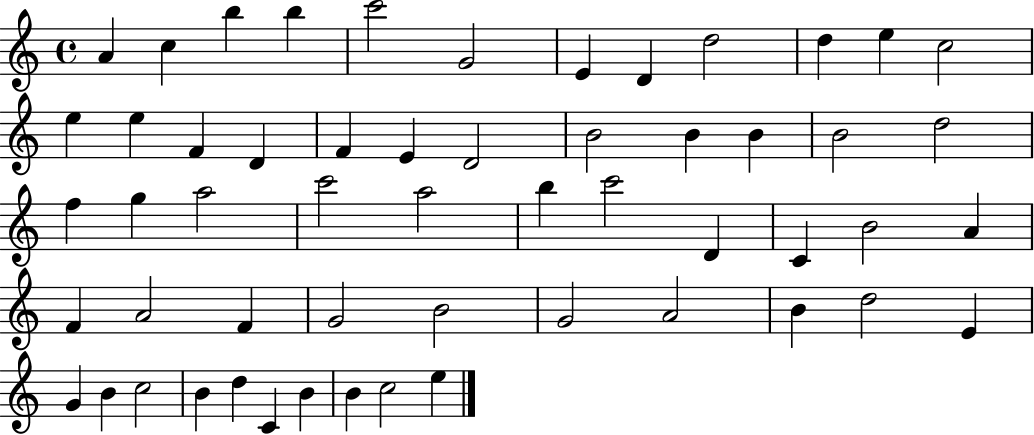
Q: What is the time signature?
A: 4/4